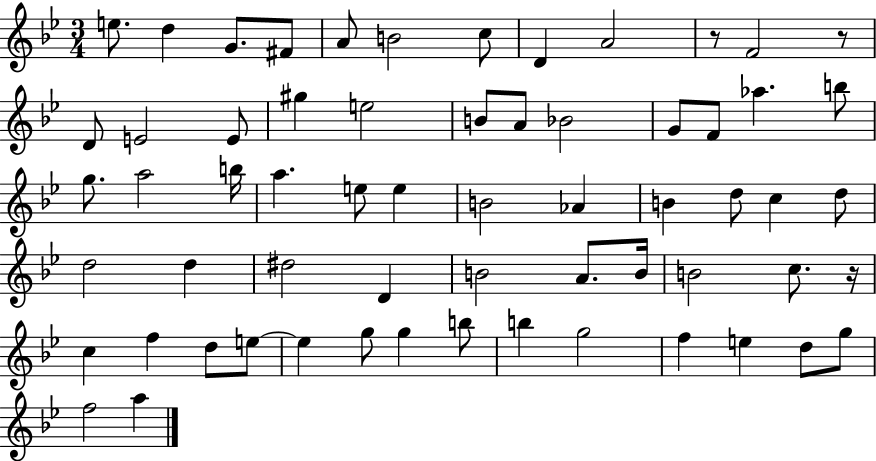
X:1
T:
M:3/4
L:1/8
K:Bb
=e3/2 d2 G3/2 ^F | A =B4 c | D2 A4 | z F4 z |
D =E4 =E | ^g2 =e4 | =B A _B4 | G F _a3 =b |
g3/2 a4 =b/2 | a3 =e =e2 | =B4 _A2 | =B2 d c2 d |
d4 d2 | ^d4 =D2 | =B4 A3/2 =B/2 | =B4 c3/2 z/2 |
c2 f2 d =e- | =e2 g g2 =b | =b2 g4 | f2 =e2 d g |
f4 a2 |]